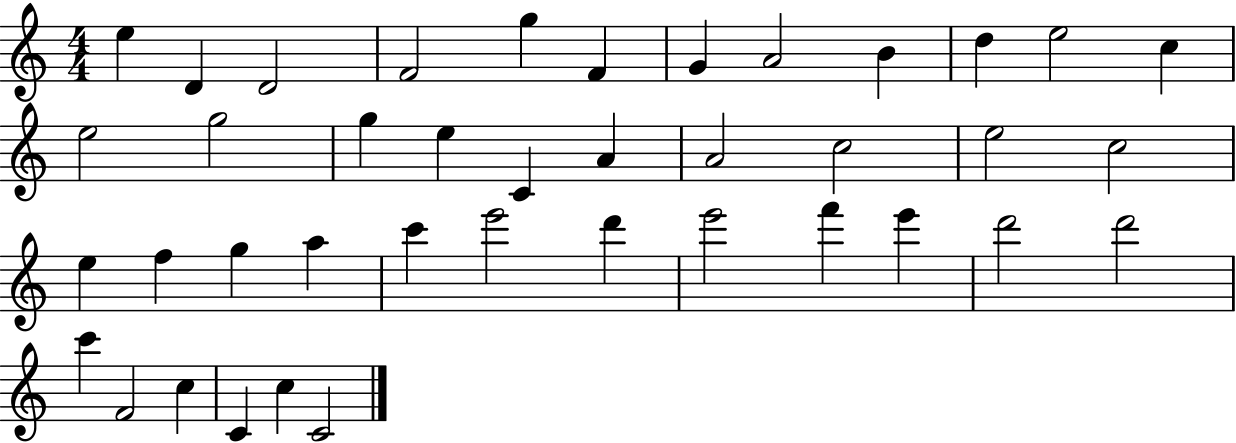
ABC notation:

X:1
T:
M:4/4
L:1/8
K:C
e2 D2 D4 | F4 g2 F2 | G2 A4 B2 | d2 e4 c2 |
e4 g4 | g2 e2 C2 A2 | A4 c4 | e4 c4 |
e2 f2 g2 a2 | c'2 e'4 d'2 | e'4 f'2 e'2 | d'4 d'4 |
c'2 F4 c2 | C2 c2 C4 |]